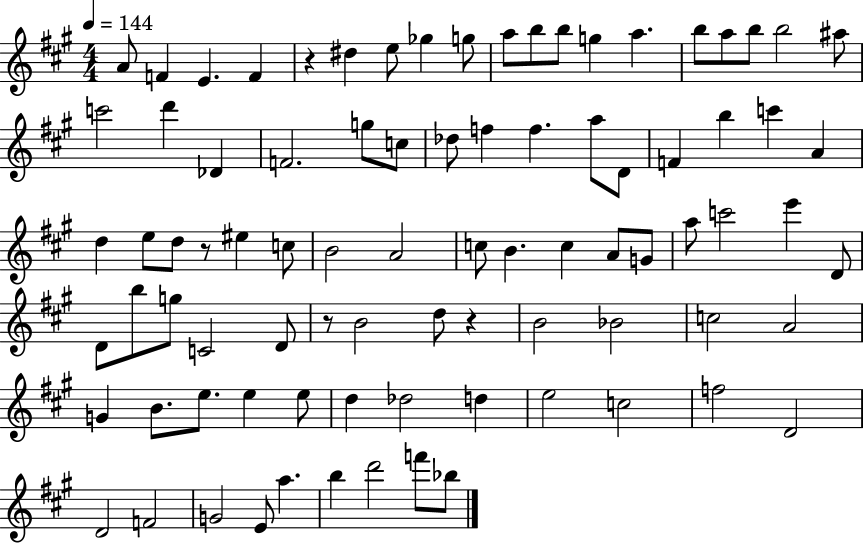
{
  \clef treble
  \numericTimeSignature
  \time 4/4
  \key a \major
  \tempo 4 = 144
  a'8 f'4 e'4. f'4 | r4 dis''4 e''8 ges''4 g''8 | a''8 b''8 b''8 g''4 a''4. | b''8 a''8 b''8 b''2 ais''8 | \break c'''2 d'''4 des'4 | f'2. g''8 c''8 | des''8 f''4 f''4. a''8 d'8 | f'4 b''4 c'''4 a'4 | \break d''4 e''8 d''8 r8 eis''4 c''8 | b'2 a'2 | c''8 b'4. c''4 a'8 g'8 | a''8 c'''2 e'''4 d'8 | \break d'8 b''8 g''8 c'2 d'8 | r8 b'2 d''8 r4 | b'2 bes'2 | c''2 a'2 | \break g'4 b'8. e''8. e''4 e''8 | d''4 des''2 d''4 | e''2 c''2 | f''2 d'2 | \break d'2 f'2 | g'2 e'8 a''4. | b''4 d'''2 f'''8 bes''8 | \bar "|."
}